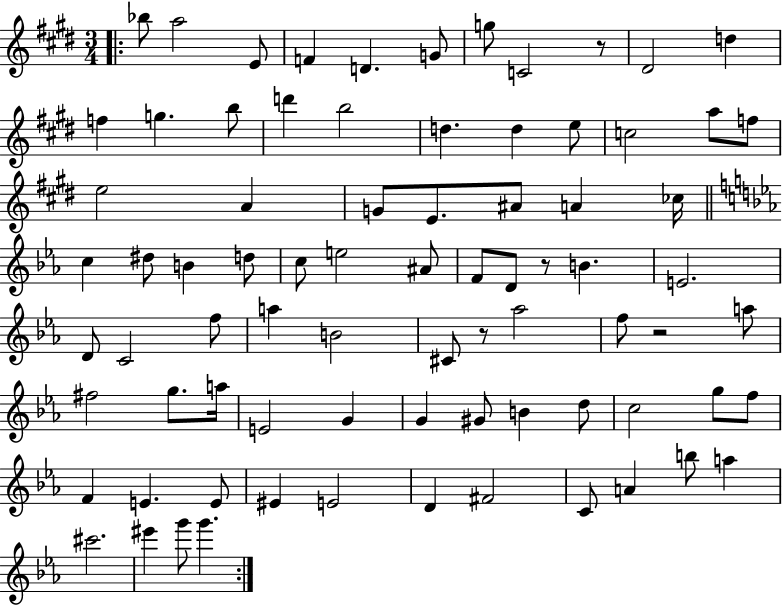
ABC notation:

X:1
T:
M:3/4
L:1/8
K:E
|: _b a4 E | =F2 =D3 =G | =g =C4 z | D4 =d2 |
=f2 =g3 b | =d'2 b4 | =d3 =d2 e | =c4 a =f |
e4 A2 | =G E3/2 ^A =A2 _c/2 ||
K:Cm
c2 ^d =B2 =d | c =e4 ^A | F D z =B3 | =E6 |
D C4 f | =a2 =B4 | ^C z a4 | f z4 =a |
^f4 g3/2 =a/2 | =E4 G2 | G2 ^G =B2 d | c4 g f |
F2 =E3 =E | ^E2 =E4 | D2 ^F4 | C =A2 =b =a2 |
^c'6 | ^e'2 g' g'3 :|